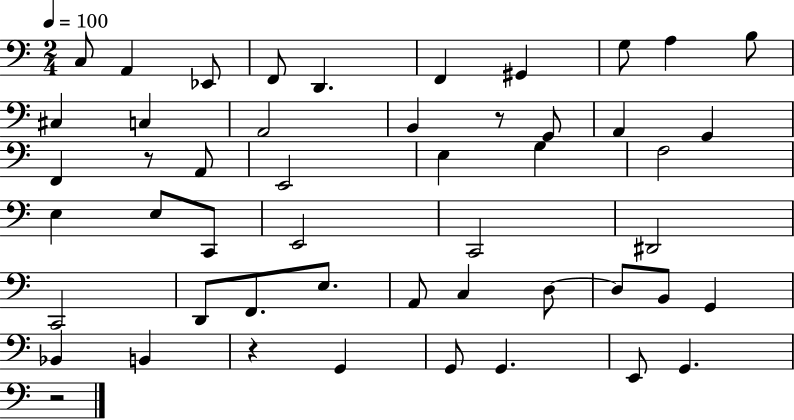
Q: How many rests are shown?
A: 4